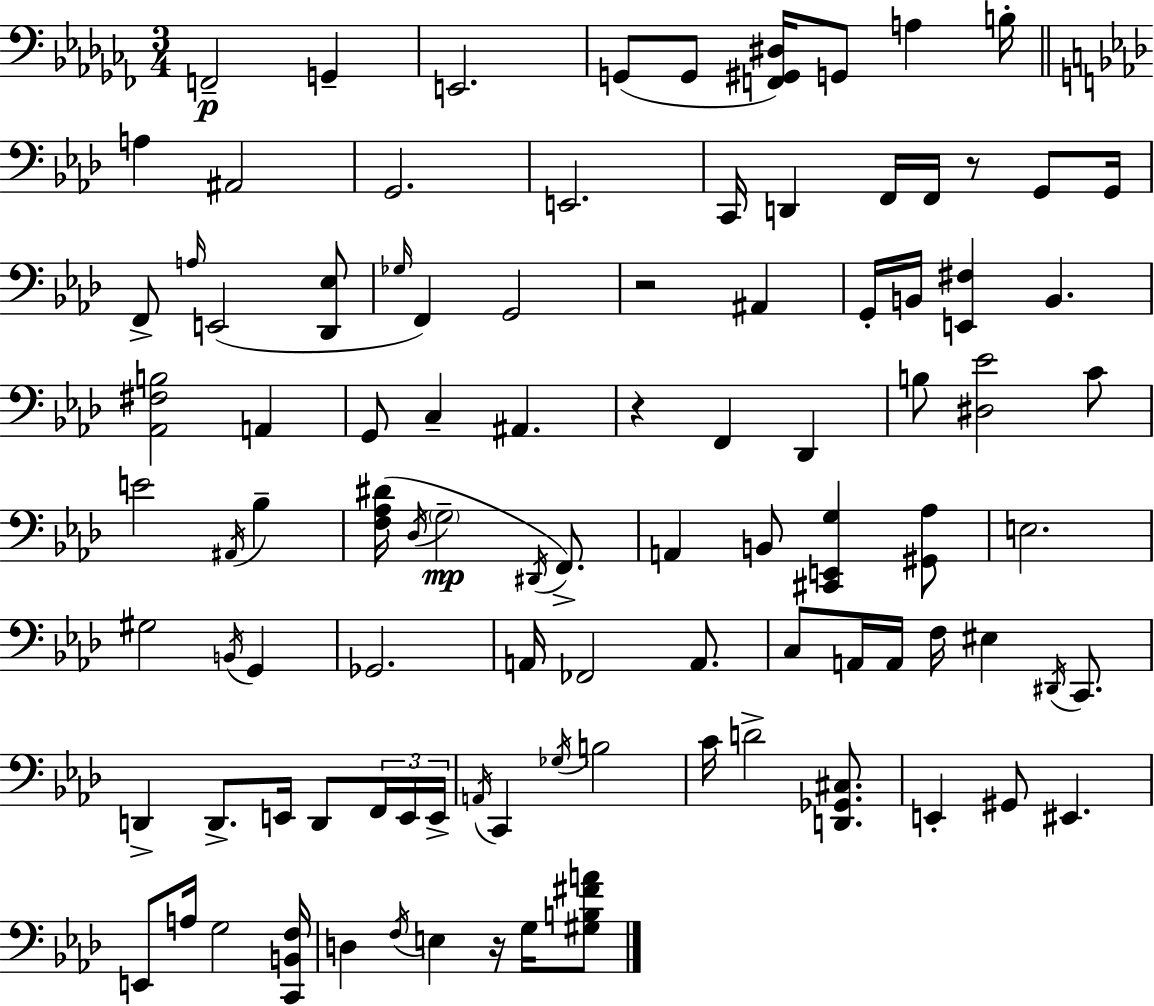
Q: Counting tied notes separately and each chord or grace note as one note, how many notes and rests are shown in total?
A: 98